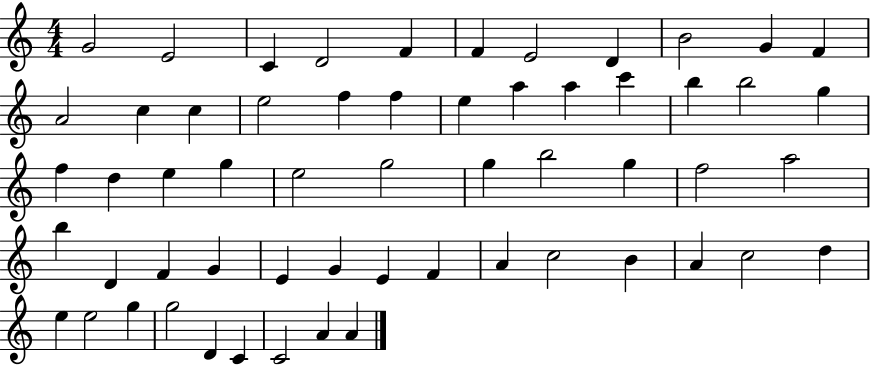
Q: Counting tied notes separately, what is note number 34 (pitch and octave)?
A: F5